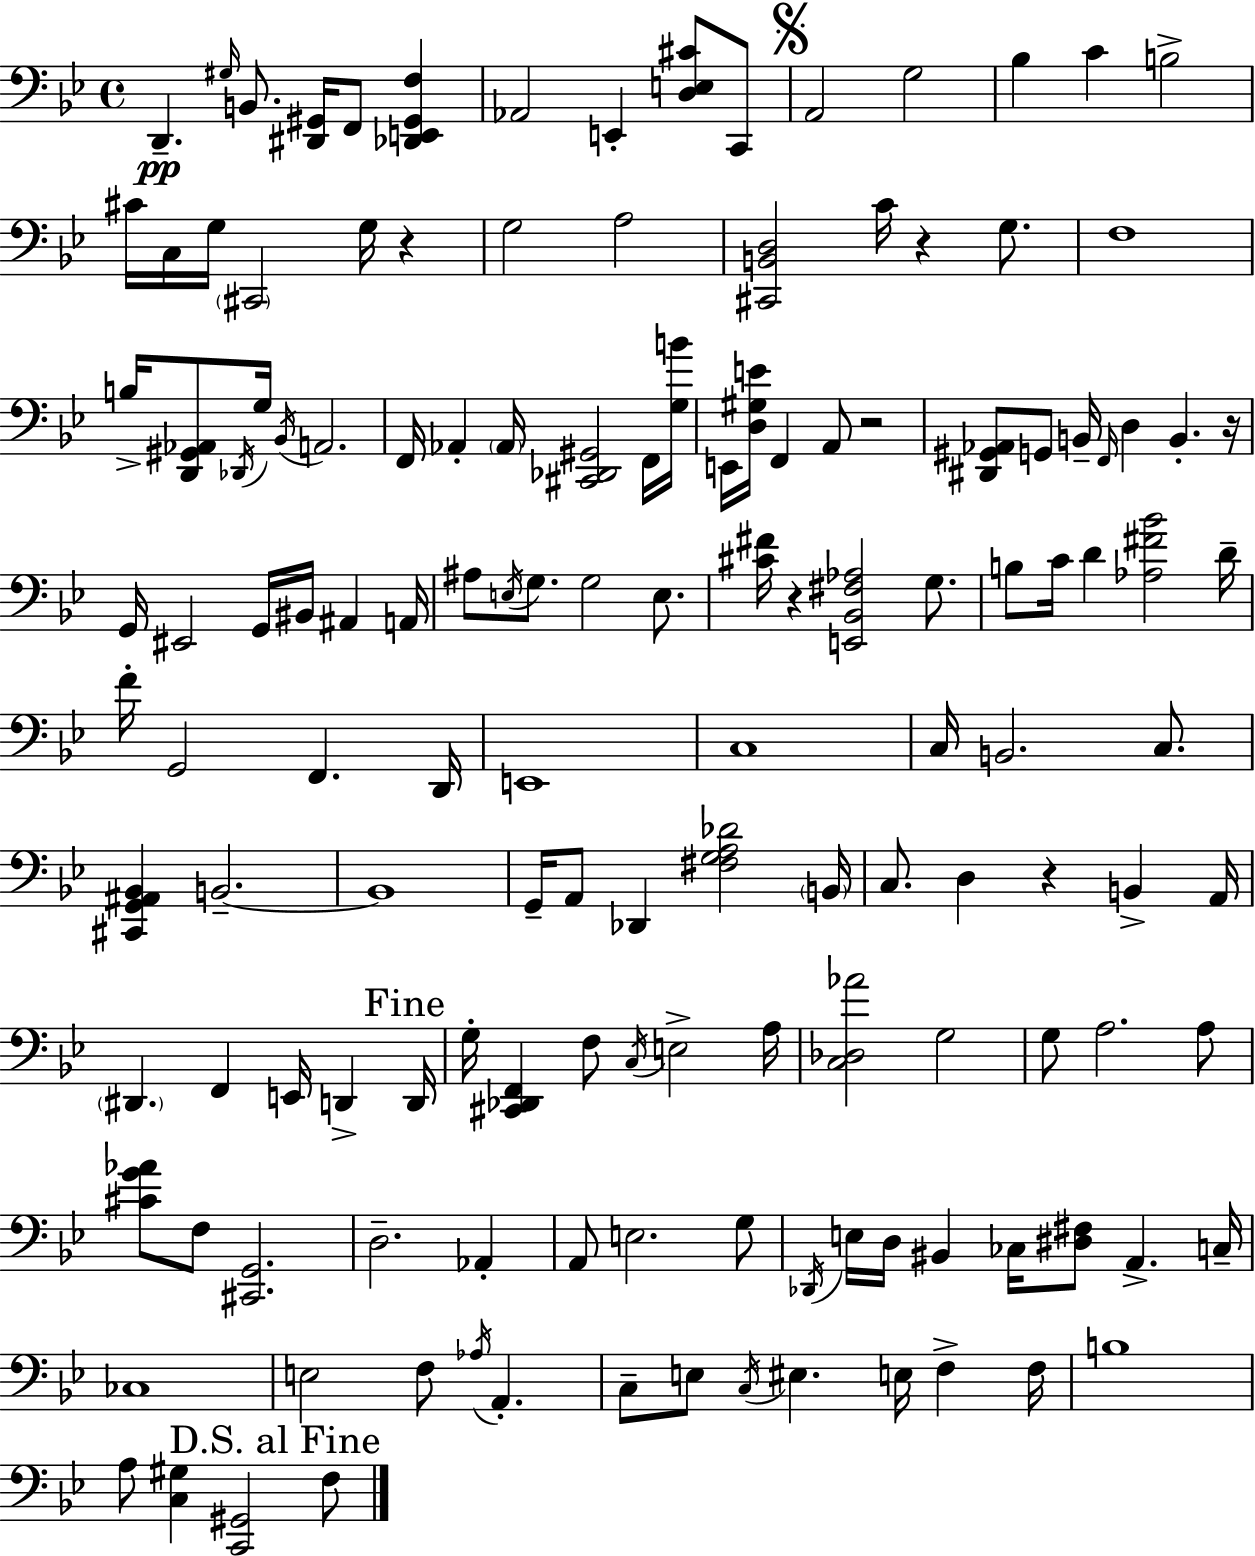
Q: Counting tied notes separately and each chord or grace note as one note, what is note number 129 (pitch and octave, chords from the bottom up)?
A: E#3